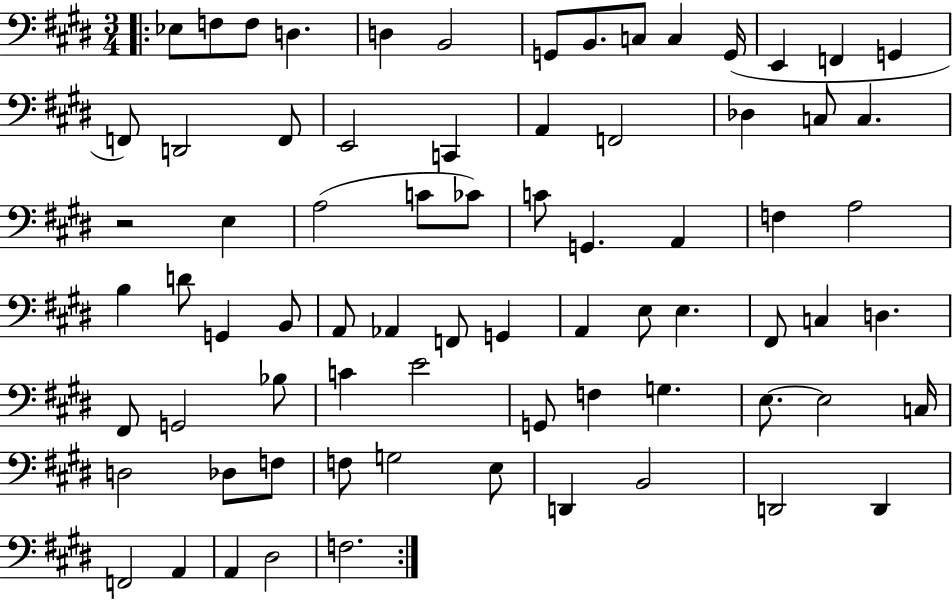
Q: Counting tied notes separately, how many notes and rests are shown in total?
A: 74